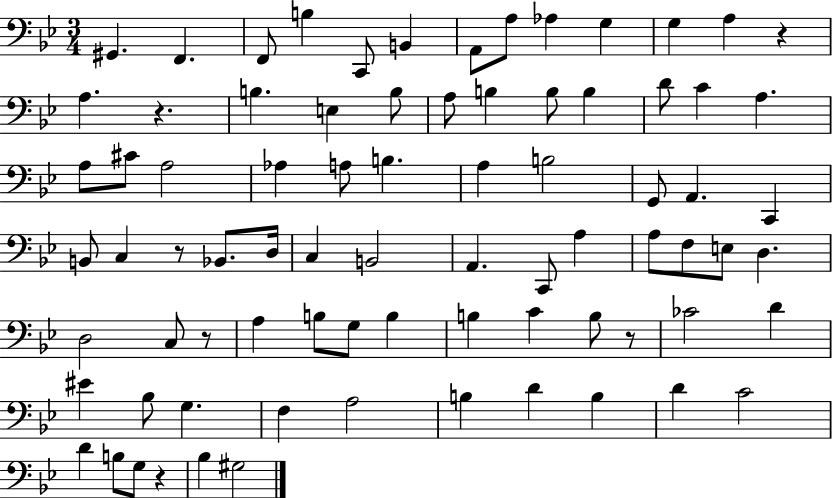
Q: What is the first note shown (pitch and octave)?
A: G#2